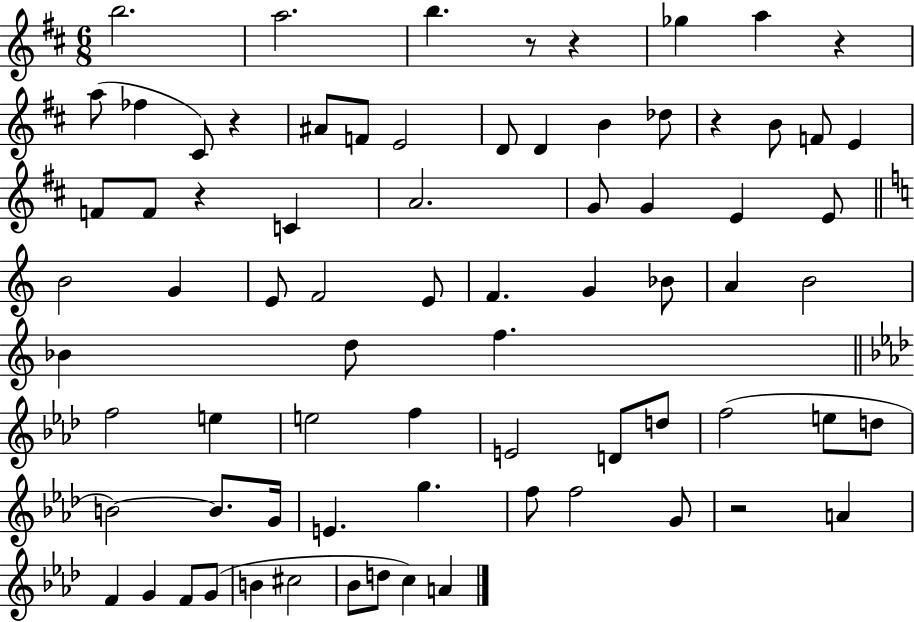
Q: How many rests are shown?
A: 7